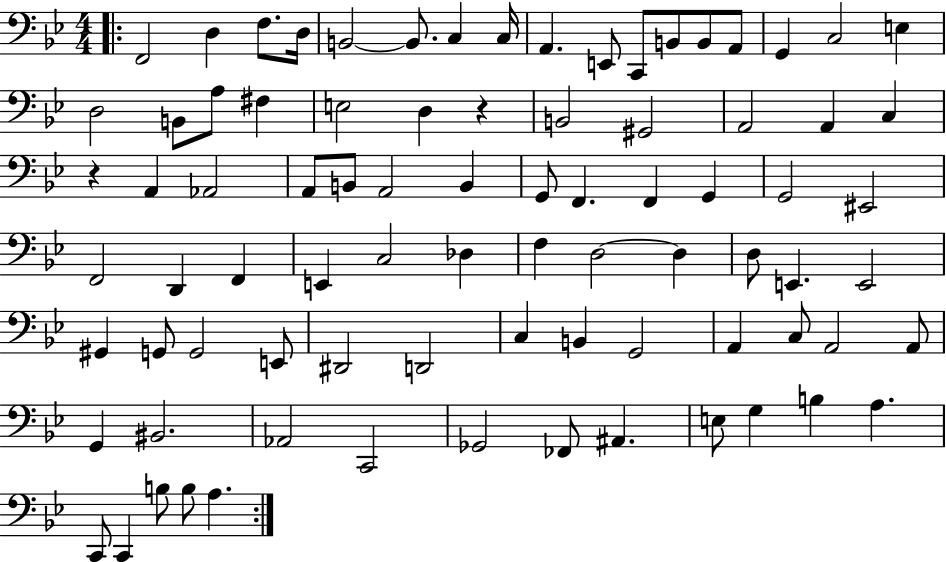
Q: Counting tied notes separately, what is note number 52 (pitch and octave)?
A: E2